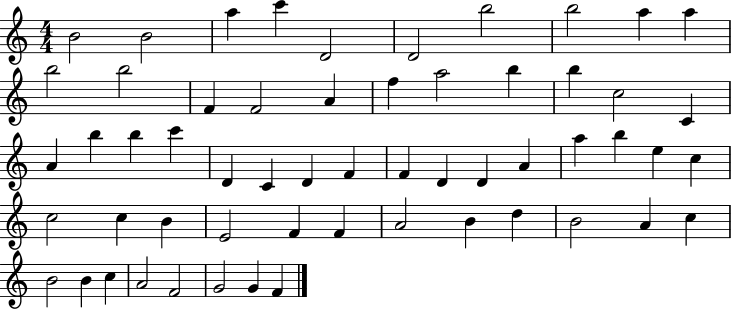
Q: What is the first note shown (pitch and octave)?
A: B4